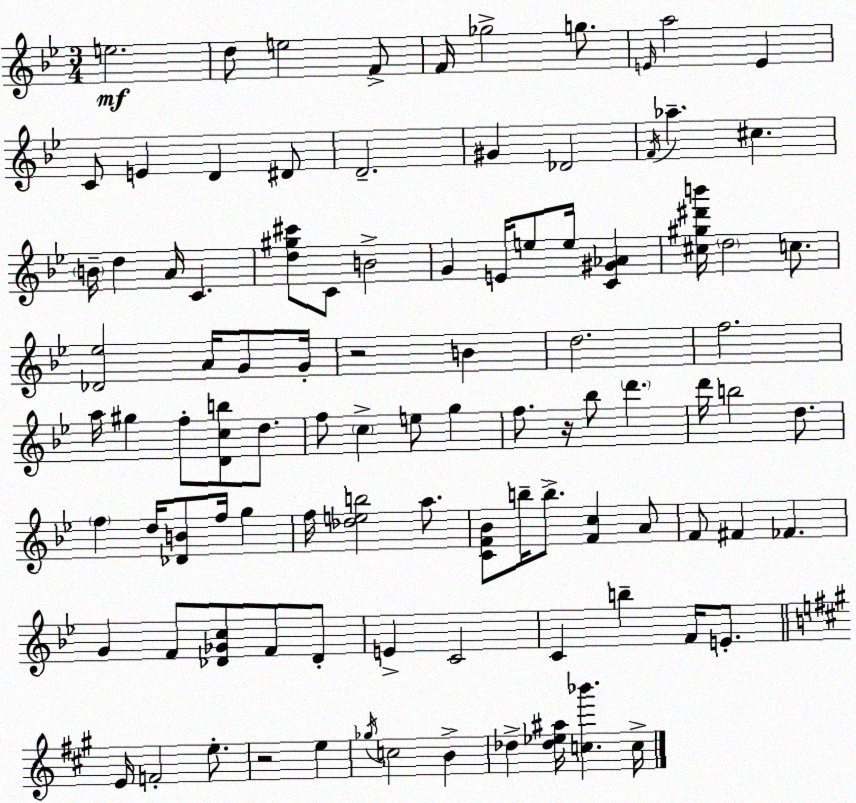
X:1
T:
M:3/4
L:1/8
K:Bb
!mf!=e6 | d =e4 !accent!F | F/2 !accent!_g4 =g3/2 | {=E/2} a4 =E2 |
C =E2 D2 ^D | !tenuto!D6 | ^G2 _D4 | {/F/2} !tenuto!_a3 ^c3 |
!tenuto!=B/2 d2 A/2 C3 | [d^g^c'] =C !accent!=B4 | G2 =E/2 =e =e/2 [C^G_A]2 | [^c^g^d'=b']/2 =d4 =c3/2 |
[_De]4 A/2 G .G/2 | z4 =B2 | d6 | f6 |
a/2 ^g2 .f [Dc=b] d3/2 | f !accent!c2 =e g2 | f3/2 z/2 b d'3 | d'/2 =b4 d3/2 |
f2 d/2 [_D=B] f/2 g2 | f/2 [_d=e=b]4 a3/2 | [CFB] !tenuto!=b/2 !accent!=b3/2 [Fc]2 A | F ^F2 _F3 |
G2 F [_D_Gc] F ._D | !accent!=E2 C4 | C2 !tenuto!=b2 F/2 .=E3/2 ||
K:A
E/2 .=F4 .e3/2 | z4 e2 | {/_g/2} =c4 !accent!B2 | !accent!_d2 [_d_e^a]/2 [=c_b']3 !accent!=c/2 |]